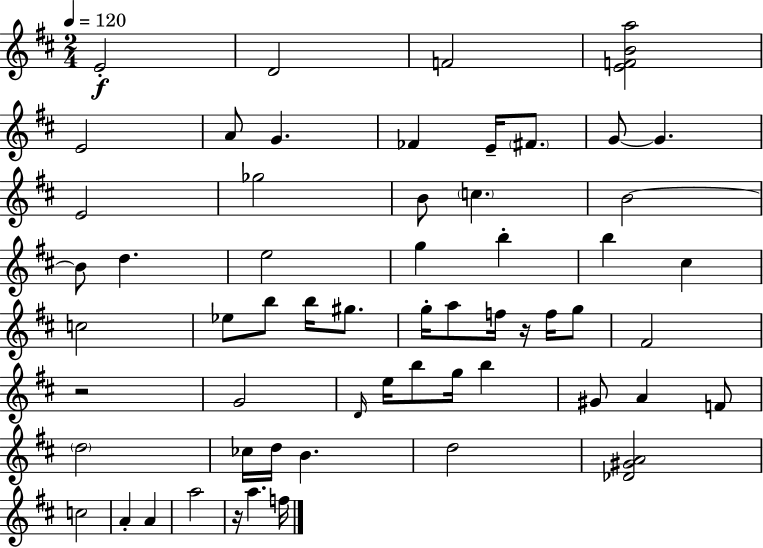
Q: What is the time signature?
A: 2/4